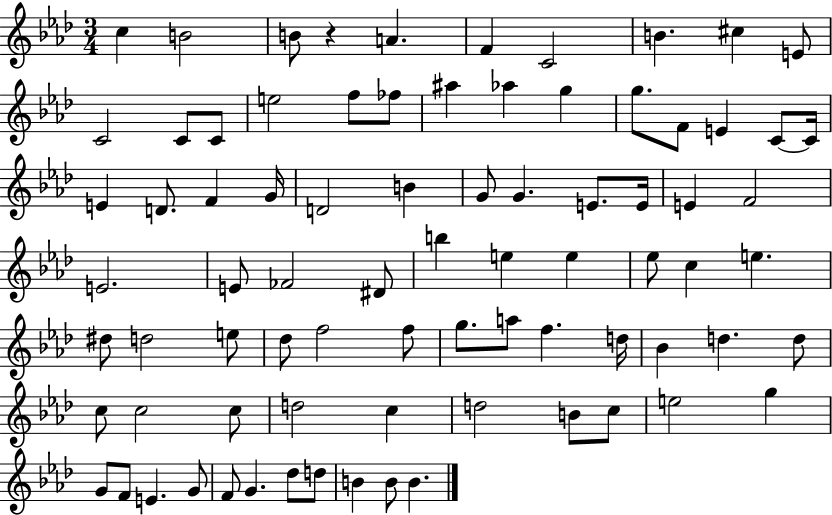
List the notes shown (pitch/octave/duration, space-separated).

C5/q B4/h B4/e R/q A4/q. F4/q C4/h B4/q. C#5/q E4/e C4/h C4/e C4/e E5/h F5/e Fb5/e A#5/q Ab5/q G5/q G5/e. F4/e E4/q C4/e C4/s E4/q D4/e. F4/q G4/s D4/h B4/q G4/e G4/q. E4/e. E4/s E4/q F4/h E4/h. E4/e Fb4/h D#4/e B5/q E5/q E5/q Eb5/e C5/q E5/q. D#5/e D5/h E5/e Db5/e F5/h F5/e G5/e. A5/e F5/q. D5/s Bb4/q D5/q. D5/e C5/e C5/h C5/e D5/h C5/q D5/h B4/e C5/e E5/h G5/q G4/e F4/e E4/q. G4/e F4/e G4/q. Db5/e D5/e B4/q B4/e B4/q.